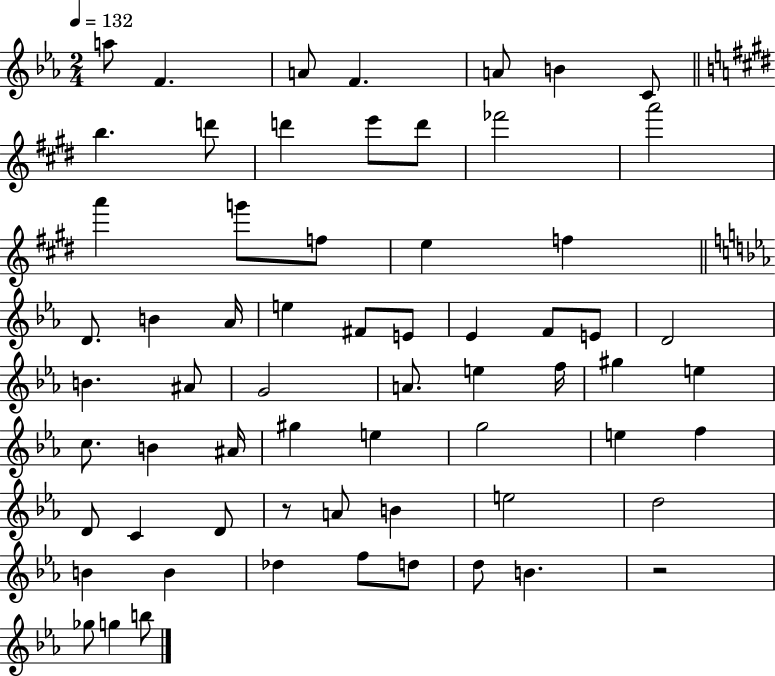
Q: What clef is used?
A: treble